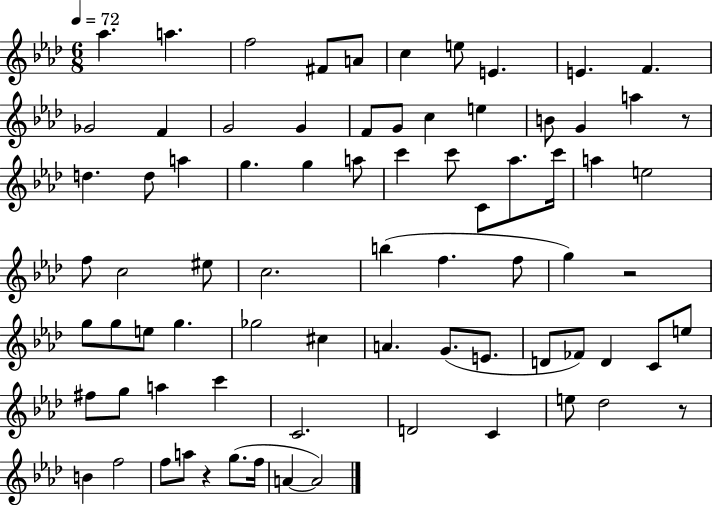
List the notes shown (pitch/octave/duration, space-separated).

Ab5/q. A5/q. F5/h F#4/e A4/e C5/q E5/e E4/q. E4/q. F4/q. Gb4/h F4/q G4/h G4/q F4/e G4/e C5/q E5/q B4/e G4/q A5/q R/e D5/q. D5/e A5/q G5/q. G5/q A5/e C6/q C6/e C4/e Ab5/e. C6/s A5/q E5/h F5/e C5/h E#5/e C5/h. B5/q F5/q. F5/e G5/q R/h G5/e G5/e E5/e G5/q. Gb5/h C#5/q A4/q. G4/e. E4/e. D4/e Fb4/e D4/q C4/e E5/e F#5/e G5/e A5/q C6/q C4/h. D4/h C4/q E5/e Db5/h R/e B4/q F5/h F5/e A5/e R/q G5/e. F5/s A4/q A4/h